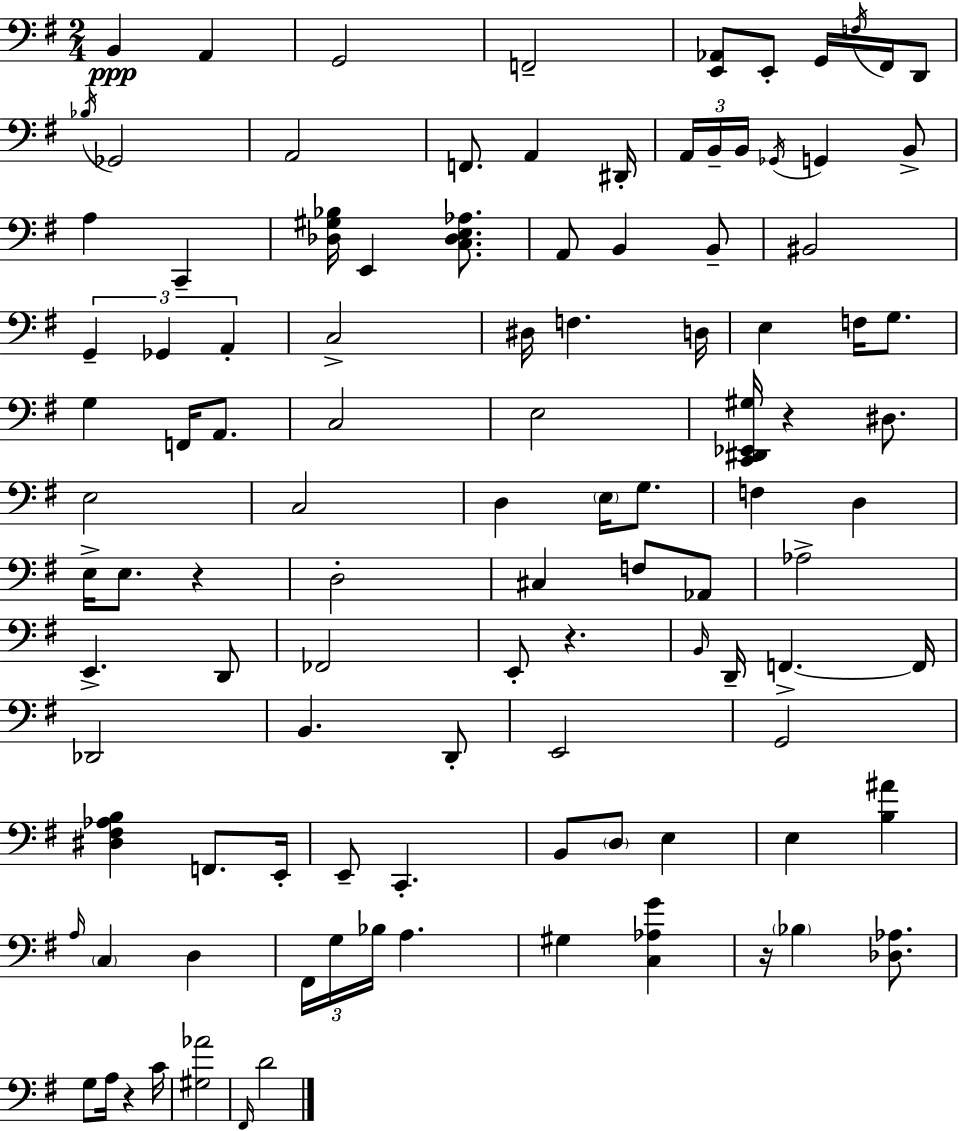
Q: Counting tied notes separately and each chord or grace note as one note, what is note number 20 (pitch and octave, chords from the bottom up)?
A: Gb2